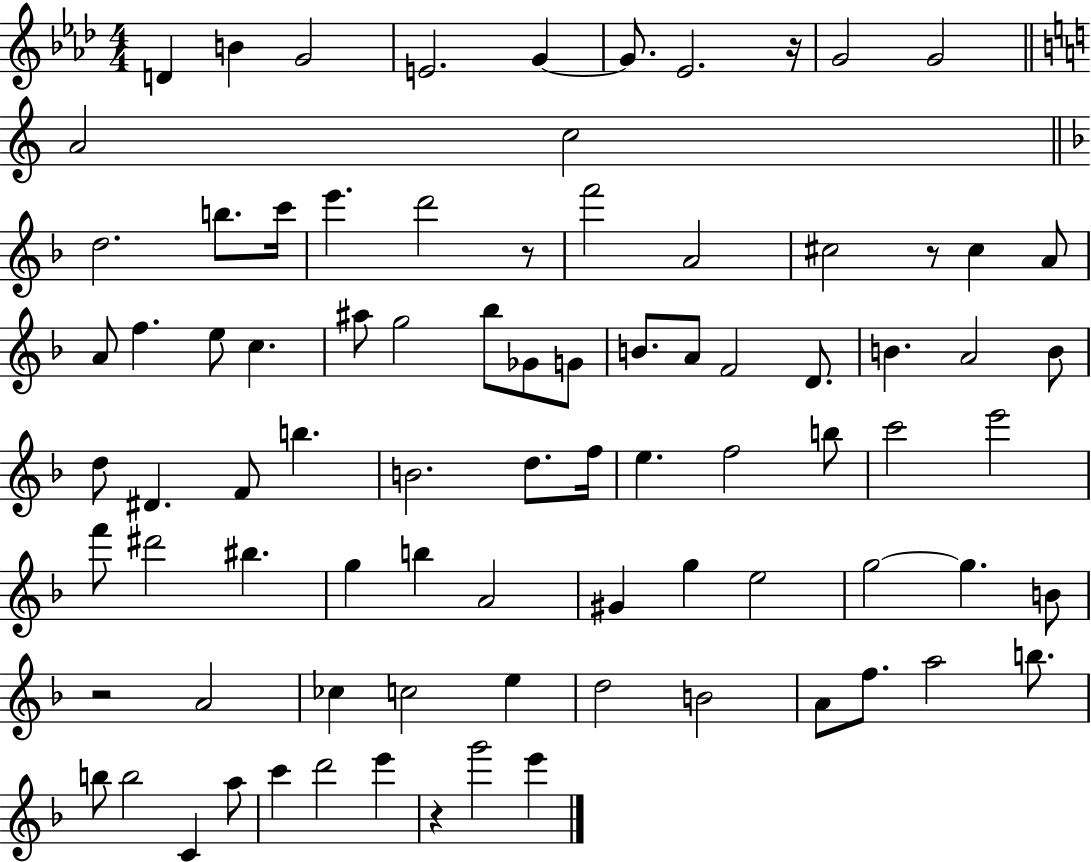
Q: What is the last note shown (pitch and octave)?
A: E6